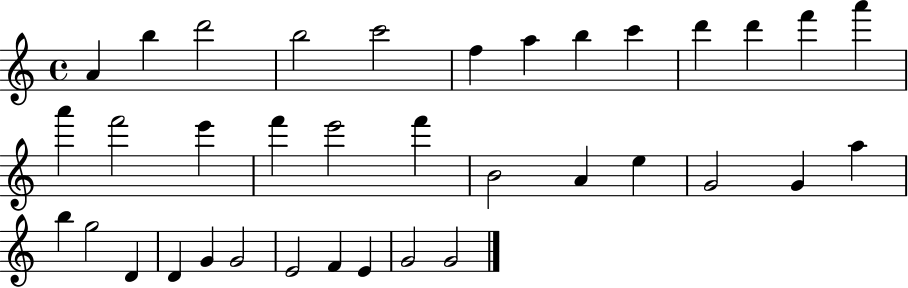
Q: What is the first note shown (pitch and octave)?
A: A4